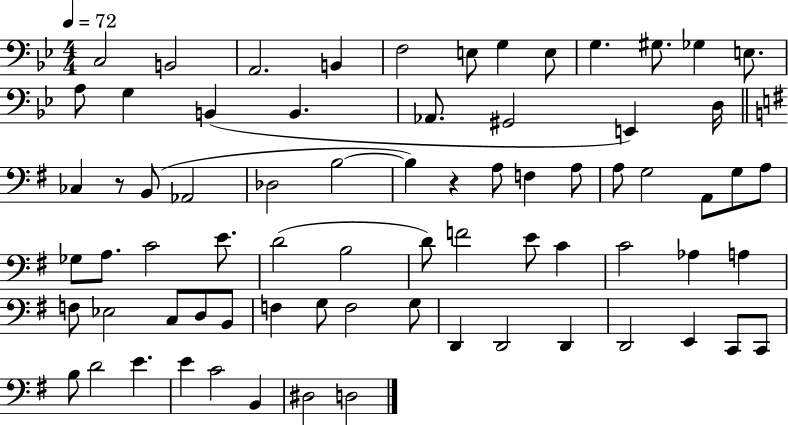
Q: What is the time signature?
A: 4/4